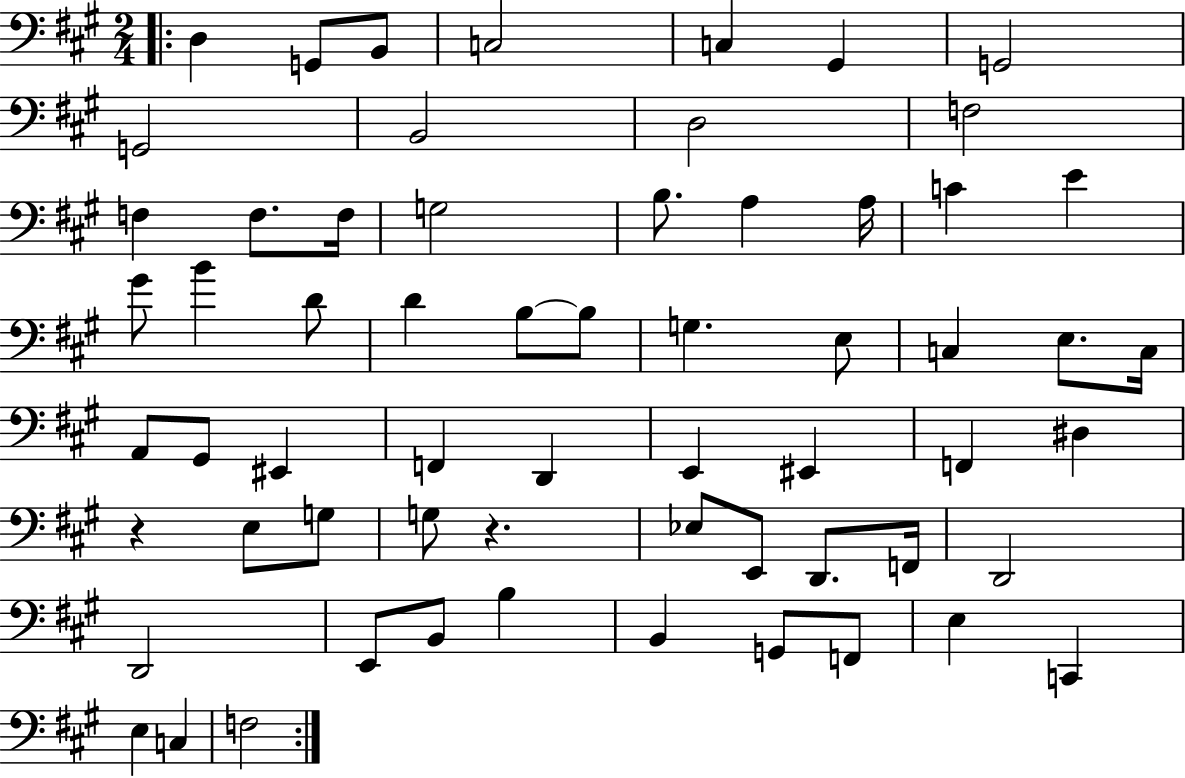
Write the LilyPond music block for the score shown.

{
  \clef bass
  \numericTimeSignature
  \time 2/4
  \key a \major
  \repeat volta 2 { \bar ".|:" d4 g,8 b,8 | c2 | c4 gis,4 | g,2 | \break g,2 | b,2 | d2 | f2 | \break f4 f8. f16 | g2 | b8. a4 a16 | c'4 e'4 | \break gis'8 b'4 d'8 | d'4 b8~ b8 | g4. e8 | c4 e8. c16 | \break a,8 gis,8 eis,4 | f,4 d,4 | e,4 eis,4 | f,4 dis4 | \break r4 e8 g8 | g8 r4. | ees8 e,8 d,8. f,16 | d,2 | \break d,2 | e,8 b,8 b4 | b,4 g,8 f,8 | e4 c,4 | \break e4 c4 | f2 | }
}